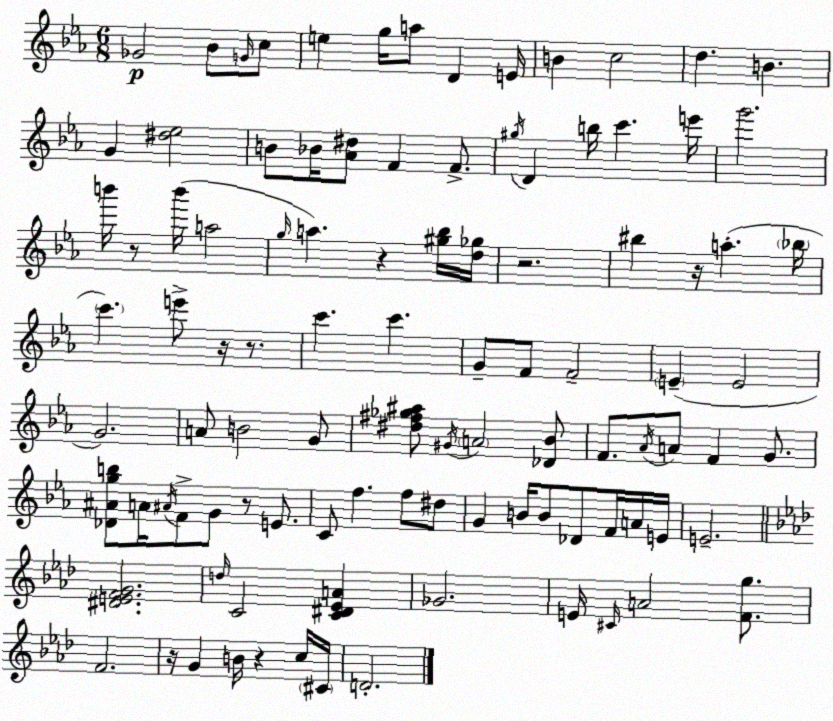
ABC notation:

X:1
T:
M:6/8
L:1/8
K:Cm
!p!_G4 B {=G/2} c | =e2 g/2 =a D2 =E/2 | =B2 c4 | d3 =B3 |
G2 [^de]4 | =B _B/2 [A^d] F2 !accent!F3/2 | {/^g/2} D2 =b/2 c'3 =e'/2 | g'6 |
=b'/2 z (=b'/2 =a4 | {g/2} =a3) z2 [^gb]/2 [d_g]/2 | z6 | ^b2 z/2 (.=a3 _b/2 |
c'3) !accent!=e' z/2 z3/2 | c'3 c'3 | !tenuto!G F !tenuto!F4 | (!tenuto!=E2 =E4 |
G6) | =A =B4 G | [^d^f_g^a] {/^G/2} =A4 [_DB] | F3/2 {/A/2} =A F2 G3/2 |
[_D^Ag=b] =A/2 {/^A/2} !accent!F G z =E3/2 | C f3 f ^d | G2 =B/2 =B _D F/2 =A/2 =E/2 | !tenuto!=E6 ||
K:Ab
[^D=EFG]6 | {=d/2} C4 [C^DE=A]2 | _G6 | =E/2 {^C/2} =A4 [Fg]3/2 |
F6 | z/2 G2 =B/2 z2 c/2 ^C/2 | .=D6 |]